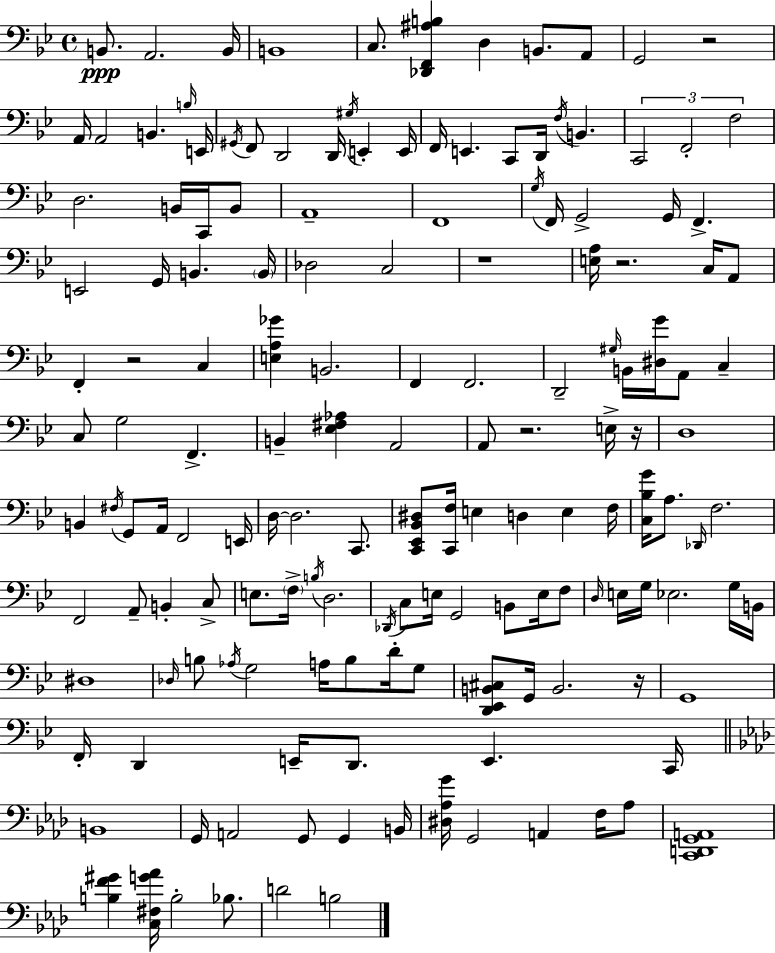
B2/e. A2/h. B2/s B2/w C3/e. [Db2,F2,A#3,B3]/q D3/q B2/e. A2/e G2/h R/h A2/s A2/h B2/q. {B3/s} E2/s {G#2/s} F2/e D2/h D2/s {G#3/s} E2/q E2/s F2/s E2/q. C2/e D2/s {F3/s} B2/q. 3(C2/h F2/h F3/h) D3/h. B2/s C2/s B2/e A2/w F2/w {G3/s} F2/s G2/h G2/s F2/q. E2/h G2/s B2/q. B2/s Db3/h C3/h R/w [E3,A3]/s R/h. C3/s A2/e F2/q R/h C3/q [E3,A3,Gb4]/q B2/h. F2/q F2/h. D2/h {G#3/s} B2/s [D#3,G4]/s A2/e C3/q C3/e G3/h F2/q. B2/q [Eb3,F#3,Ab3]/q A2/h A2/e R/h. E3/s R/s D3/w B2/q {F#3/s} G2/e A2/s F2/h E2/s D3/s D3/h. C2/e. [C2,Eb2,Bb2,D#3]/e [C2,F3]/s E3/q D3/q E3/q F3/s [C3,Bb3,G4]/s A3/e. {Db2/s} F3/h. F2/h A2/e B2/q C3/e E3/e. F3/s {B3/s} D3/h. {Db2/s} C3/e E3/s G2/h B2/e E3/s F3/e {D3/s} E3/s G3/s Eb3/h. G3/s B2/s D#3/w {Db3/s} B3/e {Ab3/s} G3/h A3/s B3/e D4/s G3/e [D2,Eb2,B2,C#3]/e G2/s B2/h. R/s G2/w F2/s D2/q E2/s D2/e. E2/q. C2/s B2/w G2/s A2/h G2/e G2/q B2/s [D#3,Ab3,G4]/s G2/h A2/q F3/s Ab3/e [C2,D2,G2,A2]/w [B3,F4,G#4]/q [C3,F#3,G4,Ab4]/s B3/h Bb3/e. D4/h B3/h